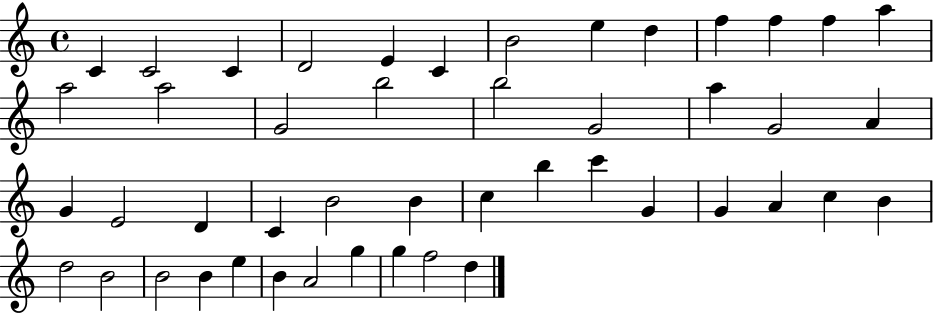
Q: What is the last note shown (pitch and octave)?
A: D5